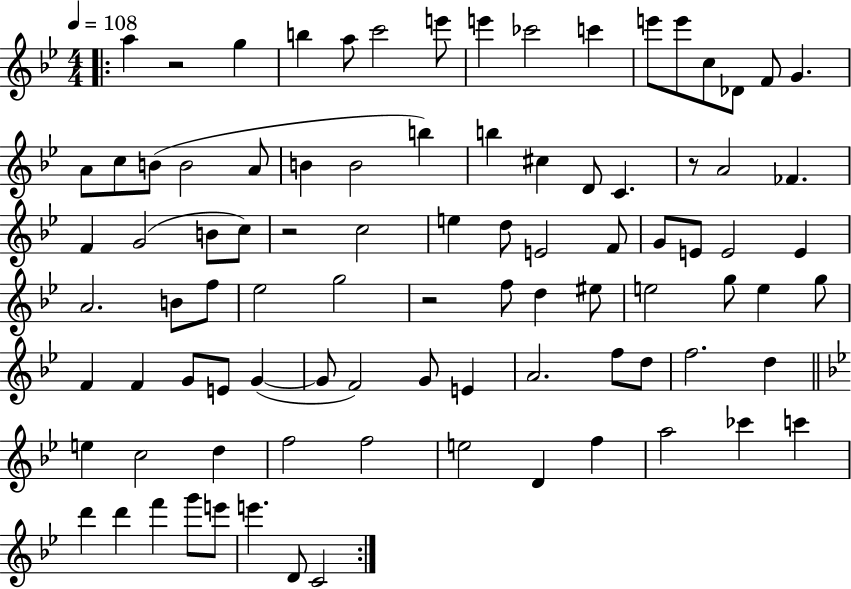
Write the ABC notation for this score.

X:1
T:
M:4/4
L:1/8
Q:1/4=108
K:Bb
|: a2 z4 g2 | =b2 a c'4 =e' | =e'2 _c'4 =c'2 | =e' =e' c _D F G3 |
A c (=B =B4 A | =B2 =B4 =b2) | =b2 ^c2 D =C3 | z A4 _F3 |
F2 (G4 =B c) | z4 c4 | =e2 d =E4 F | G =E =E4 =E2 |
A6 =B f | e4 g4 | z4 f d2 ^e | =e4 g =e2 g |
F2 F2 G =E (G2- | G F4) G =E2 | A6 f d | f6 d2 ||
K:Bb
=e2 c4 d2 | f4 f4 | =e4 D2 f2 | a4 _c'2 =c'2 |
d'2 d'2 f'2 g' =e' | =e'3 D C4 :|